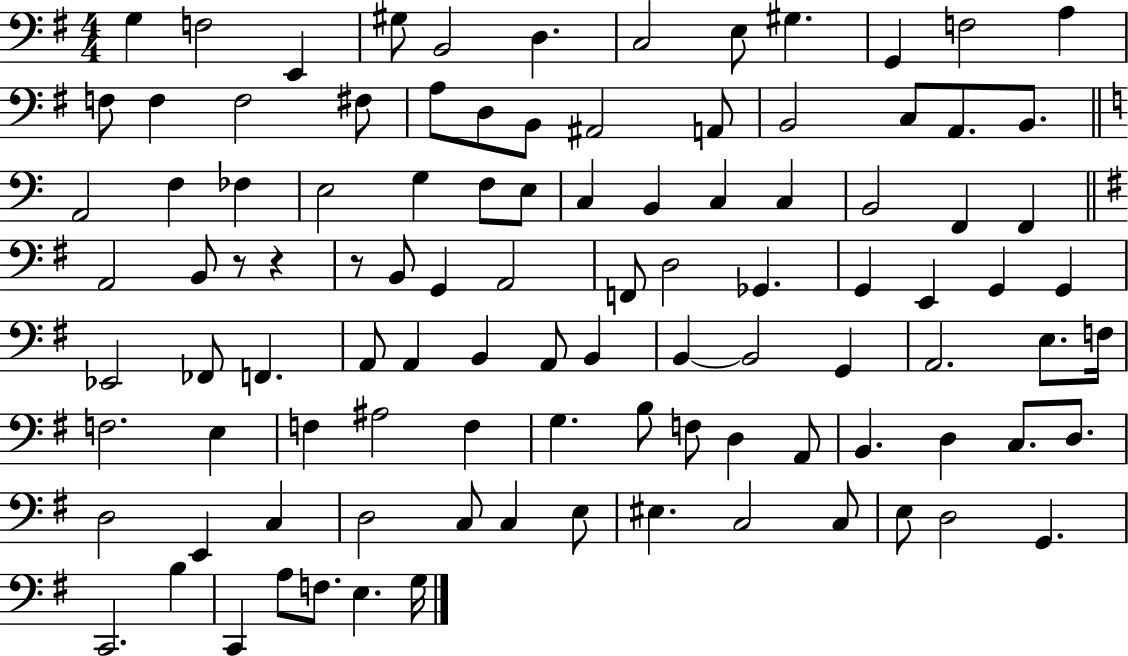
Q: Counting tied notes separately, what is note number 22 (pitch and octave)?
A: B2